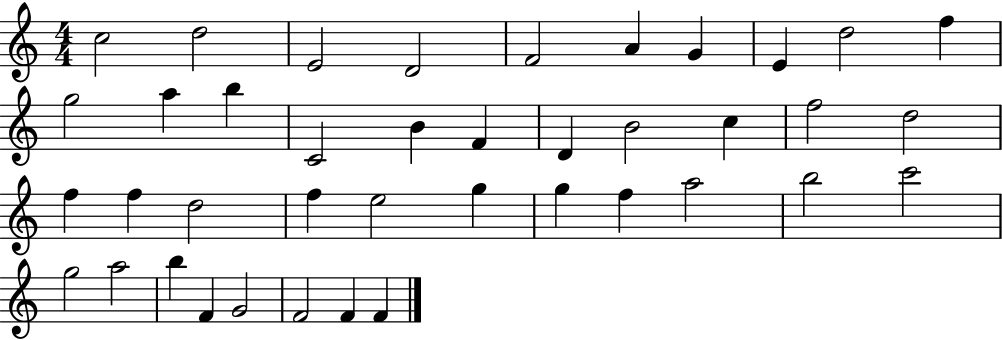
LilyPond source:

{
  \clef treble
  \numericTimeSignature
  \time 4/4
  \key c \major
  c''2 d''2 | e'2 d'2 | f'2 a'4 g'4 | e'4 d''2 f''4 | \break g''2 a''4 b''4 | c'2 b'4 f'4 | d'4 b'2 c''4 | f''2 d''2 | \break f''4 f''4 d''2 | f''4 e''2 g''4 | g''4 f''4 a''2 | b''2 c'''2 | \break g''2 a''2 | b''4 f'4 g'2 | f'2 f'4 f'4 | \bar "|."
}